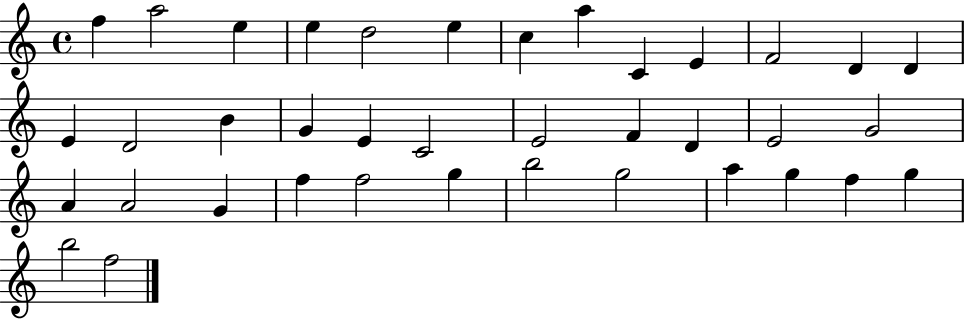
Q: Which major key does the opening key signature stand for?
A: C major